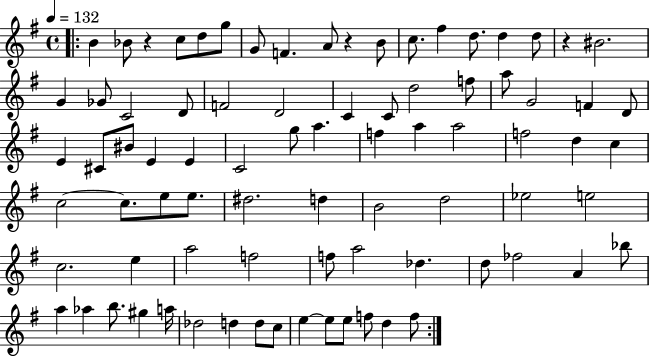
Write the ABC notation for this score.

X:1
T:
M:C
L:1/8
Q:1/4=132
K:G
|: B2 _B z2 c d g | G =F3 A z2 B | c3/2 f2 d3/2 d2 d | z2 ^B6 |
G2 _G C4 D | =F4 D4 | C2 C d4 =f | a G4 =F2 D |
E2 ^C ^B E2 E2 | C4 g a3 | =f2 a2 a4 | =f4 d2 c2 |
c4- c3/2 e e3/2 | ^d6 =d2 | B4 d4 | _e4 =e4 |
c6 e2 | a4 =f4 | =f a4 _d3 | d _f4 A2 _b |
a2 _a2 b3/2 ^g2 =a/2 | _d4 =d2 =d c | e2- e e =f d2 =f :|